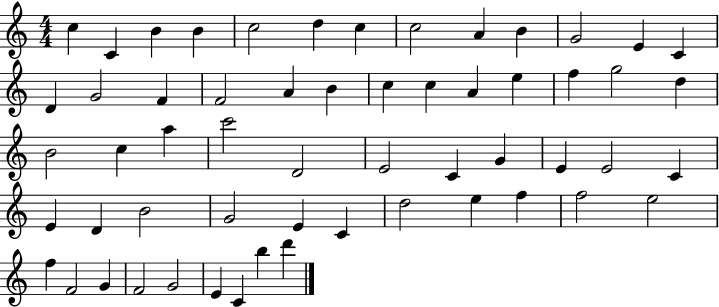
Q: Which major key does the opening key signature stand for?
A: C major